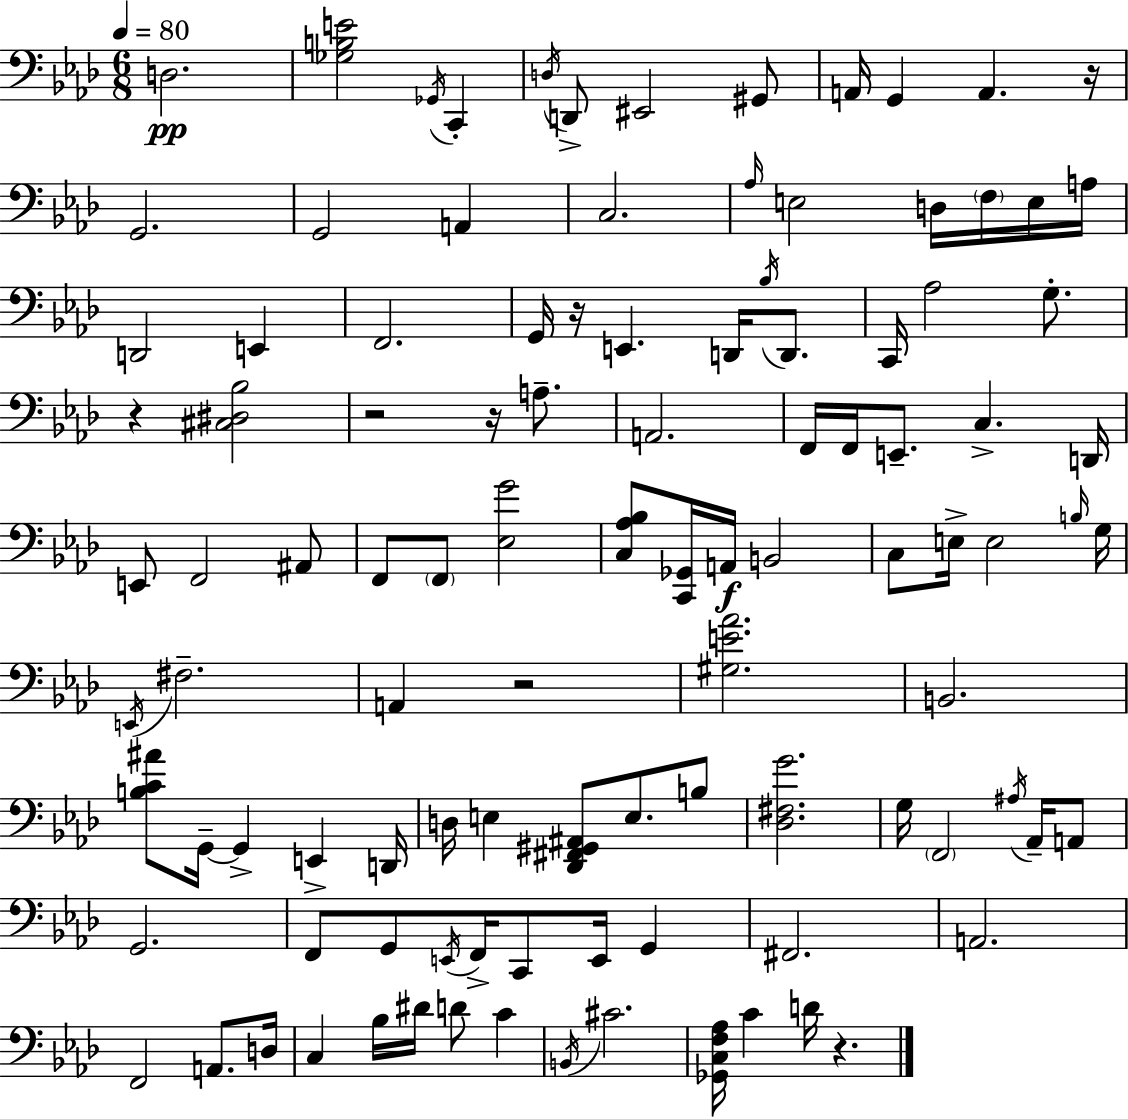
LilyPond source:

{
  \clef bass
  \numericTimeSignature
  \time 6/8
  \key f \minor
  \tempo 4 = 80
  d2.\pp | <ges b e'>2 \acciaccatura { ges,16 } c,4-. | \acciaccatura { d16 } d,8-> eis,2 gis,8 | a,16 g,4 a,4. r16 | \break g,2. | g,2 a,4 | c2. | \grace { aes16 } e2 d16 \parenthesize f16 e16 a16 | \break d,2 e,4 | f,2. | g,16 r16 e,4. d,16 \acciaccatura { bes16 } d,8. | c,16 aes2 g8.-. | \break r4 <cis dis bes>2 | r2 r16 a8.-- | a,2. | f,16 f,16 e,8.-- c4.-> d,16 | \break e,8 f,2 ais,8 | f,8 \parenthesize f,8 <ees g'>2 | <c aes bes>8 <c, ges,>16 a,16\f b,2 | c8 e16-> e2 \grace { b16 } g16 | \break \acciaccatura { e,16 } fis2.-- | a,4 r2 | <gis e' aes'>2. | b,2. | \break <b c' ais'>8 g,16--~ g,4-> e,4-> d,16 | d16 e4 <des, fis, gis, ais,>8 e8. b8 | <des fis g'>2. | g16 \parenthesize f,2 \acciaccatura { ais16 } aes,16-- a,8 | \break g,2. | f,8 g,8 \acciaccatura { e,16 } f,16-> c,8 e,16 g,4 | fis,2. | a,2. | \break f,2 a,8. d16 | c4 bes16 dis'16 d'8 c'4 | \acciaccatura { b,16 } cis'2. | <ges, c f aes>16 c'4 d'16 r4. | \break \bar "|."
}